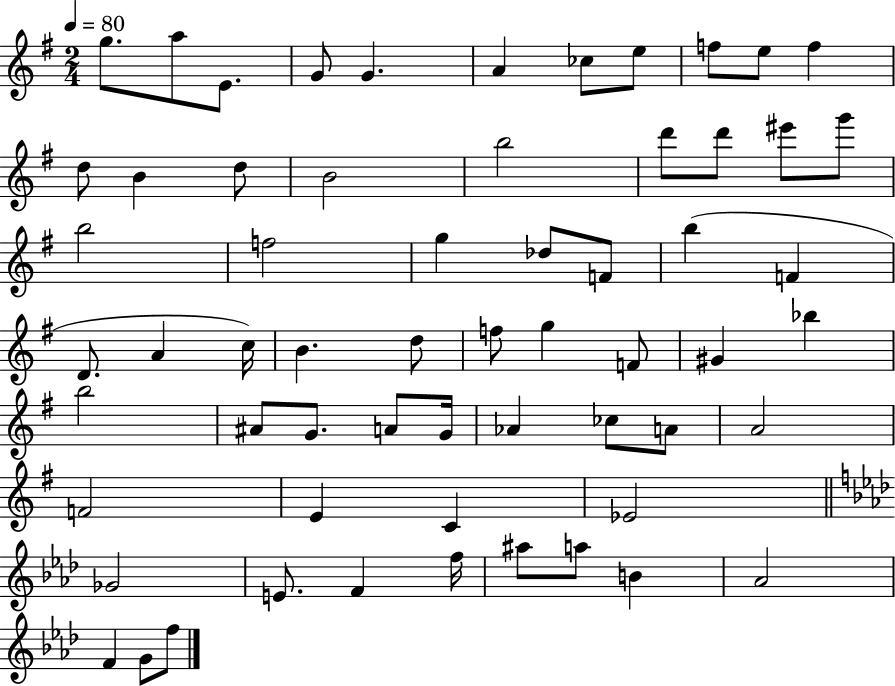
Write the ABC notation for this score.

X:1
T:
M:2/4
L:1/8
Q:1/4=80
K:G
g3/2 a E3/2 | G G3 | A2 _c e | =f e =f2 |
d B2 d | B4 | b4 | d' d' ^e' g' |
b4 | =f4 | g2 _d =F | (b2 =F2 |
D3/2 A2 c/2) | B3 d | =f g2 =F | ^G2 _b2 |
b4 | ^A G3/2 =A G/2 | _A2 _c =A | A4 |
=F4 | E2 C2 | _E4 ||
K:Fm
_G4 | =E3/2 F2 f/2 | ^a =a =B2 | A4 |
F2 G f |]